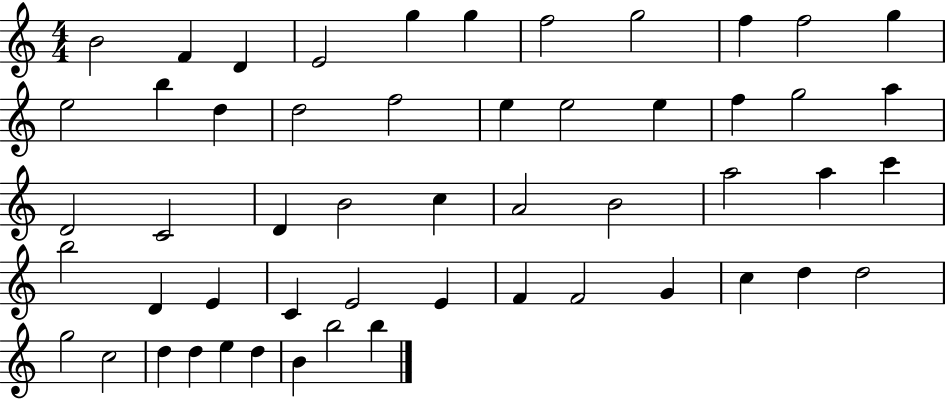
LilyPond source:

{
  \clef treble
  \numericTimeSignature
  \time 4/4
  \key c \major
  b'2 f'4 d'4 | e'2 g''4 g''4 | f''2 g''2 | f''4 f''2 g''4 | \break e''2 b''4 d''4 | d''2 f''2 | e''4 e''2 e''4 | f''4 g''2 a''4 | \break d'2 c'2 | d'4 b'2 c''4 | a'2 b'2 | a''2 a''4 c'''4 | \break b''2 d'4 e'4 | c'4 e'2 e'4 | f'4 f'2 g'4 | c''4 d''4 d''2 | \break g''2 c''2 | d''4 d''4 e''4 d''4 | b'4 b''2 b''4 | \bar "|."
}